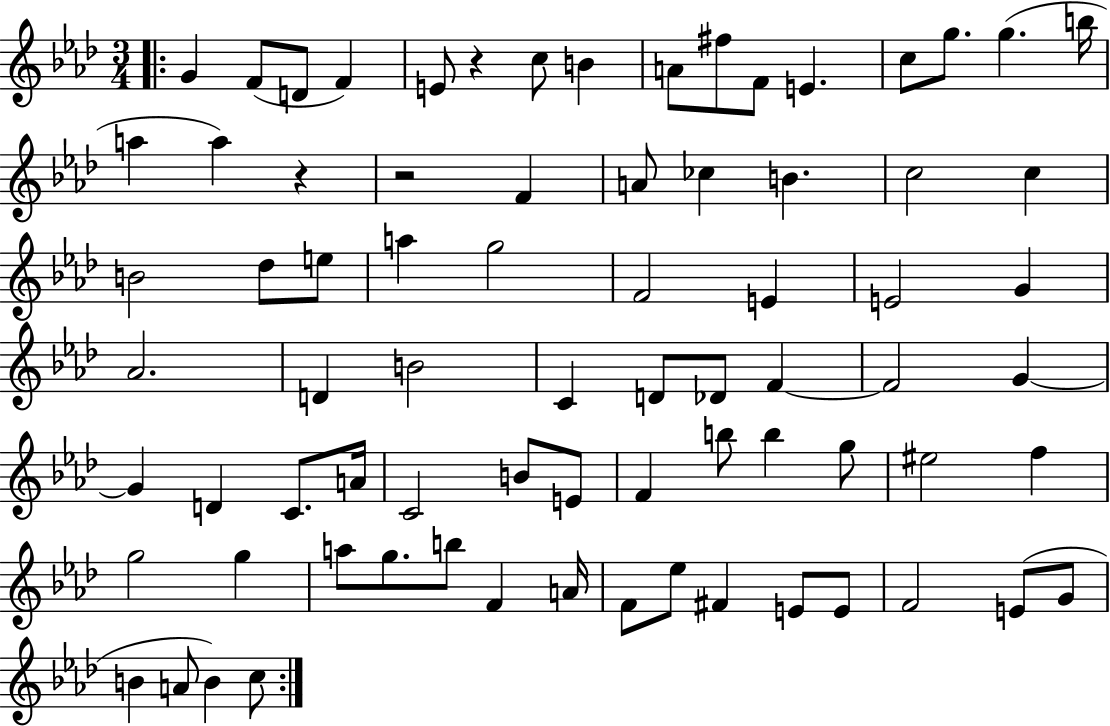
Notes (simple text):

G4/q F4/e D4/e F4/q E4/e R/q C5/e B4/q A4/e F#5/e F4/e E4/q. C5/e G5/e. G5/q. B5/s A5/q A5/q R/q R/h F4/q A4/e Cb5/q B4/q. C5/h C5/q B4/h Db5/e E5/e A5/q G5/h F4/h E4/q E4/h G4/q Ab4/h. D4/q B4/h C4/q D4/e Db4/e F4/q F4/h G4/q G4/q D4/q C4/e. A4/s C4/h B4/e E4/e F4/q B5/e B5/q G5/e E#5/h F5/q G5/h G5/q A5/e G5/e. B5/e F4/q A4/s F4/e Eb5/e F#4/q E4/e E4/e F4/h E4/e G4/e B4/q A4/e B4/q C5/e